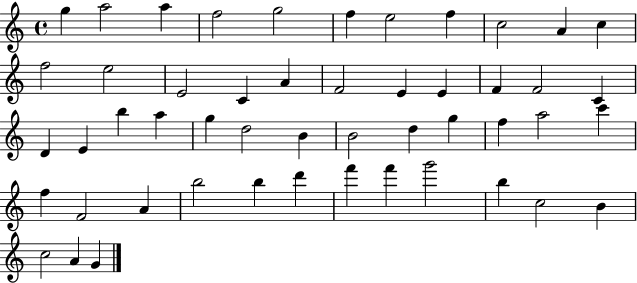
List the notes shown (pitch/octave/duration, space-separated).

G5/q A5/h A5/q F5/h G5/h F5/q E5/h F5/q C5/h A4/q C5/q F5/h E5/h E4/h C4/q A4/q F4/h E4/q E4/q F4/q F4/h C4/q D4/q E4/q B5/q A5/q G5/q D5/h B4/q B4/h D5/q G5/q F5/q A5/h C6/q F5/q F4/h A4/q B5/h B5/q D6/q F6/q F6/q G6/h B5/q C5/h B4/q C5/h A4/q G4/q